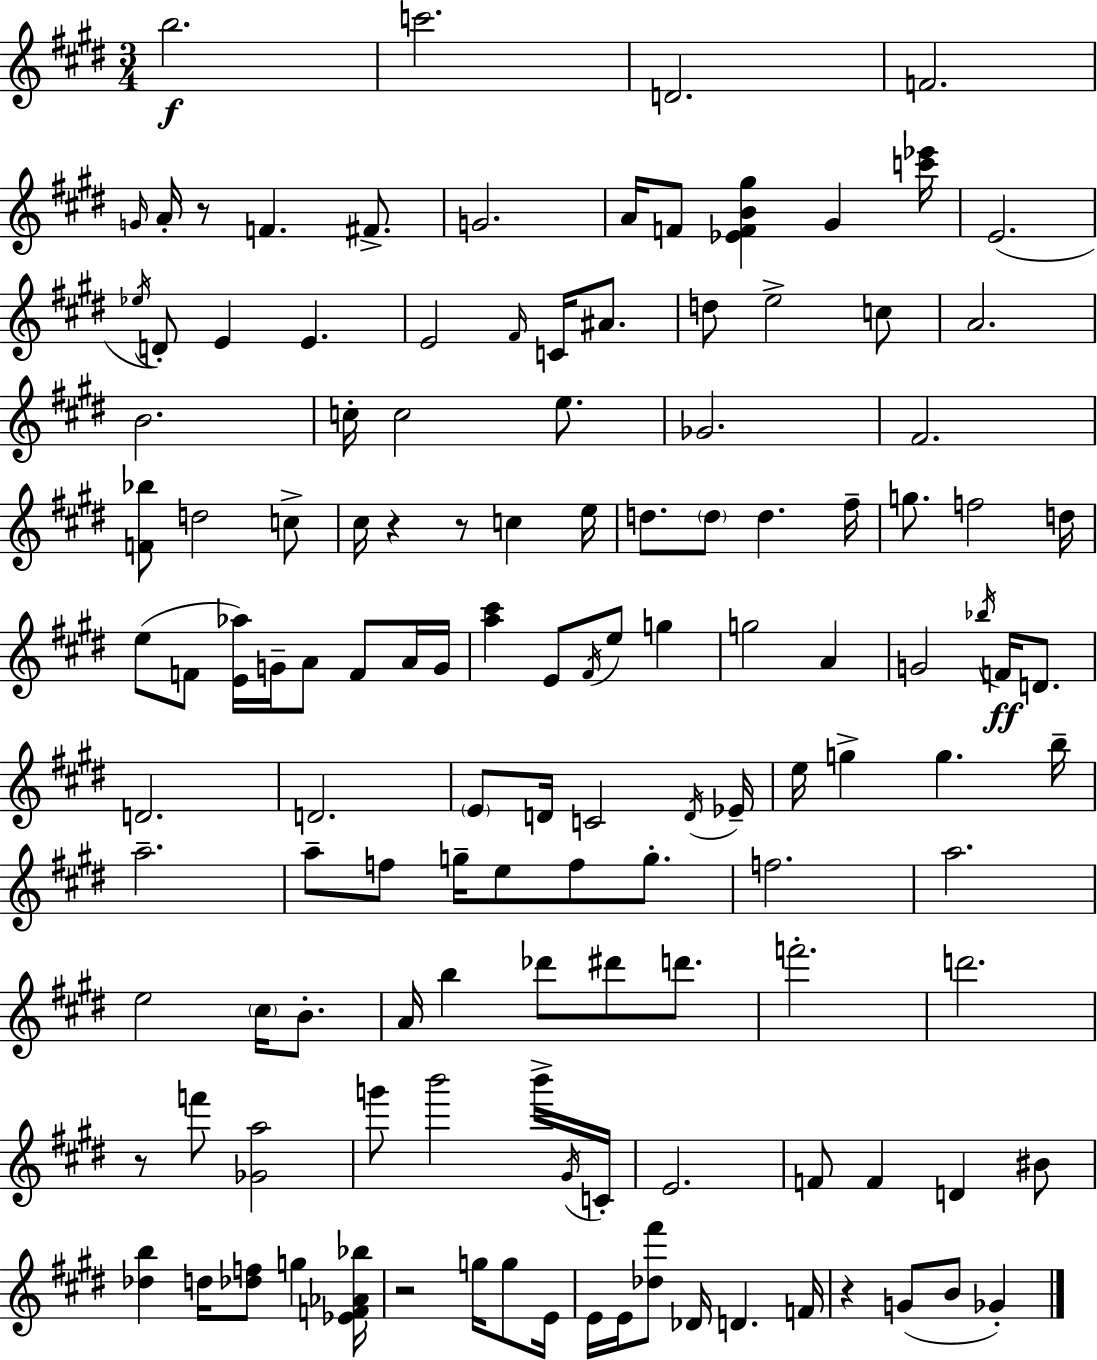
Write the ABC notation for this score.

X:1
T:
M:3/4
L:1/8
K:E
!f!b6 | =c'6 | =D6 | =F6 |
{=G/2} .A/2 z =F3 !accent!^F3/2 | =G6 | A/2 =F [_E=FBg]2 G2 [=c'_e']/2 | (E6 |
{/_e/2} .=D) =E2 =E3 | E4 {F/2} =C/2 ^A3/2 | =d !accent!e4 =c | A6 |
B6 | .=c/2 =c4 e3/2 | _G6 | F6 |
[=F_b] =d4 !accent!=c | c/2 z2 z =c2 e/2 | =d3/2 =d =d3 !tenuto!f/2 | =g3/2 =f4 =d/2 |
(e =F [E_a]/2) !tenuto!=G/2 =A =F =A/2 =G/2 | [ac']2 E {/F/2} e =g2 | =g4 A2 | =G4 {/_b/2} !ff!=F/2 =D3/2 |
=D6 | =D6 | E =D/2 =C4 {/=D/2} !tenuto!_E/2 | e/2 !accent!=g2 =g3 !tenuto!b/2 |
!tenuto!a6 | !tenuto!a =f !tenuto!=g/2 e =f .=g3/2 | =f6 | a6 |
e4 c/2 .B3/2 | A/2 b2 _d' ^d' =d'3/2 | .=f'6 | =d'6 |
z =f' [_Ga]4 | =g' b'4 !accent!b'/2 {/^G/2} .=C/2 | E6 | =F =F2 =D2 ^B |
[_db]2 =d/2 [_d=f] =g2 [_E=F_A_b]/2 | z4 =g/2 =g E/2 | E/2 E/2 [_df'] _D/2 =D3 =F/2 | z2 (=G B ._G2) |]